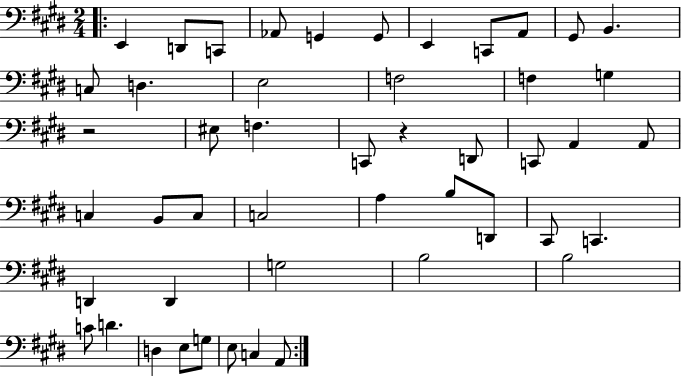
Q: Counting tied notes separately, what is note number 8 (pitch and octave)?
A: C2